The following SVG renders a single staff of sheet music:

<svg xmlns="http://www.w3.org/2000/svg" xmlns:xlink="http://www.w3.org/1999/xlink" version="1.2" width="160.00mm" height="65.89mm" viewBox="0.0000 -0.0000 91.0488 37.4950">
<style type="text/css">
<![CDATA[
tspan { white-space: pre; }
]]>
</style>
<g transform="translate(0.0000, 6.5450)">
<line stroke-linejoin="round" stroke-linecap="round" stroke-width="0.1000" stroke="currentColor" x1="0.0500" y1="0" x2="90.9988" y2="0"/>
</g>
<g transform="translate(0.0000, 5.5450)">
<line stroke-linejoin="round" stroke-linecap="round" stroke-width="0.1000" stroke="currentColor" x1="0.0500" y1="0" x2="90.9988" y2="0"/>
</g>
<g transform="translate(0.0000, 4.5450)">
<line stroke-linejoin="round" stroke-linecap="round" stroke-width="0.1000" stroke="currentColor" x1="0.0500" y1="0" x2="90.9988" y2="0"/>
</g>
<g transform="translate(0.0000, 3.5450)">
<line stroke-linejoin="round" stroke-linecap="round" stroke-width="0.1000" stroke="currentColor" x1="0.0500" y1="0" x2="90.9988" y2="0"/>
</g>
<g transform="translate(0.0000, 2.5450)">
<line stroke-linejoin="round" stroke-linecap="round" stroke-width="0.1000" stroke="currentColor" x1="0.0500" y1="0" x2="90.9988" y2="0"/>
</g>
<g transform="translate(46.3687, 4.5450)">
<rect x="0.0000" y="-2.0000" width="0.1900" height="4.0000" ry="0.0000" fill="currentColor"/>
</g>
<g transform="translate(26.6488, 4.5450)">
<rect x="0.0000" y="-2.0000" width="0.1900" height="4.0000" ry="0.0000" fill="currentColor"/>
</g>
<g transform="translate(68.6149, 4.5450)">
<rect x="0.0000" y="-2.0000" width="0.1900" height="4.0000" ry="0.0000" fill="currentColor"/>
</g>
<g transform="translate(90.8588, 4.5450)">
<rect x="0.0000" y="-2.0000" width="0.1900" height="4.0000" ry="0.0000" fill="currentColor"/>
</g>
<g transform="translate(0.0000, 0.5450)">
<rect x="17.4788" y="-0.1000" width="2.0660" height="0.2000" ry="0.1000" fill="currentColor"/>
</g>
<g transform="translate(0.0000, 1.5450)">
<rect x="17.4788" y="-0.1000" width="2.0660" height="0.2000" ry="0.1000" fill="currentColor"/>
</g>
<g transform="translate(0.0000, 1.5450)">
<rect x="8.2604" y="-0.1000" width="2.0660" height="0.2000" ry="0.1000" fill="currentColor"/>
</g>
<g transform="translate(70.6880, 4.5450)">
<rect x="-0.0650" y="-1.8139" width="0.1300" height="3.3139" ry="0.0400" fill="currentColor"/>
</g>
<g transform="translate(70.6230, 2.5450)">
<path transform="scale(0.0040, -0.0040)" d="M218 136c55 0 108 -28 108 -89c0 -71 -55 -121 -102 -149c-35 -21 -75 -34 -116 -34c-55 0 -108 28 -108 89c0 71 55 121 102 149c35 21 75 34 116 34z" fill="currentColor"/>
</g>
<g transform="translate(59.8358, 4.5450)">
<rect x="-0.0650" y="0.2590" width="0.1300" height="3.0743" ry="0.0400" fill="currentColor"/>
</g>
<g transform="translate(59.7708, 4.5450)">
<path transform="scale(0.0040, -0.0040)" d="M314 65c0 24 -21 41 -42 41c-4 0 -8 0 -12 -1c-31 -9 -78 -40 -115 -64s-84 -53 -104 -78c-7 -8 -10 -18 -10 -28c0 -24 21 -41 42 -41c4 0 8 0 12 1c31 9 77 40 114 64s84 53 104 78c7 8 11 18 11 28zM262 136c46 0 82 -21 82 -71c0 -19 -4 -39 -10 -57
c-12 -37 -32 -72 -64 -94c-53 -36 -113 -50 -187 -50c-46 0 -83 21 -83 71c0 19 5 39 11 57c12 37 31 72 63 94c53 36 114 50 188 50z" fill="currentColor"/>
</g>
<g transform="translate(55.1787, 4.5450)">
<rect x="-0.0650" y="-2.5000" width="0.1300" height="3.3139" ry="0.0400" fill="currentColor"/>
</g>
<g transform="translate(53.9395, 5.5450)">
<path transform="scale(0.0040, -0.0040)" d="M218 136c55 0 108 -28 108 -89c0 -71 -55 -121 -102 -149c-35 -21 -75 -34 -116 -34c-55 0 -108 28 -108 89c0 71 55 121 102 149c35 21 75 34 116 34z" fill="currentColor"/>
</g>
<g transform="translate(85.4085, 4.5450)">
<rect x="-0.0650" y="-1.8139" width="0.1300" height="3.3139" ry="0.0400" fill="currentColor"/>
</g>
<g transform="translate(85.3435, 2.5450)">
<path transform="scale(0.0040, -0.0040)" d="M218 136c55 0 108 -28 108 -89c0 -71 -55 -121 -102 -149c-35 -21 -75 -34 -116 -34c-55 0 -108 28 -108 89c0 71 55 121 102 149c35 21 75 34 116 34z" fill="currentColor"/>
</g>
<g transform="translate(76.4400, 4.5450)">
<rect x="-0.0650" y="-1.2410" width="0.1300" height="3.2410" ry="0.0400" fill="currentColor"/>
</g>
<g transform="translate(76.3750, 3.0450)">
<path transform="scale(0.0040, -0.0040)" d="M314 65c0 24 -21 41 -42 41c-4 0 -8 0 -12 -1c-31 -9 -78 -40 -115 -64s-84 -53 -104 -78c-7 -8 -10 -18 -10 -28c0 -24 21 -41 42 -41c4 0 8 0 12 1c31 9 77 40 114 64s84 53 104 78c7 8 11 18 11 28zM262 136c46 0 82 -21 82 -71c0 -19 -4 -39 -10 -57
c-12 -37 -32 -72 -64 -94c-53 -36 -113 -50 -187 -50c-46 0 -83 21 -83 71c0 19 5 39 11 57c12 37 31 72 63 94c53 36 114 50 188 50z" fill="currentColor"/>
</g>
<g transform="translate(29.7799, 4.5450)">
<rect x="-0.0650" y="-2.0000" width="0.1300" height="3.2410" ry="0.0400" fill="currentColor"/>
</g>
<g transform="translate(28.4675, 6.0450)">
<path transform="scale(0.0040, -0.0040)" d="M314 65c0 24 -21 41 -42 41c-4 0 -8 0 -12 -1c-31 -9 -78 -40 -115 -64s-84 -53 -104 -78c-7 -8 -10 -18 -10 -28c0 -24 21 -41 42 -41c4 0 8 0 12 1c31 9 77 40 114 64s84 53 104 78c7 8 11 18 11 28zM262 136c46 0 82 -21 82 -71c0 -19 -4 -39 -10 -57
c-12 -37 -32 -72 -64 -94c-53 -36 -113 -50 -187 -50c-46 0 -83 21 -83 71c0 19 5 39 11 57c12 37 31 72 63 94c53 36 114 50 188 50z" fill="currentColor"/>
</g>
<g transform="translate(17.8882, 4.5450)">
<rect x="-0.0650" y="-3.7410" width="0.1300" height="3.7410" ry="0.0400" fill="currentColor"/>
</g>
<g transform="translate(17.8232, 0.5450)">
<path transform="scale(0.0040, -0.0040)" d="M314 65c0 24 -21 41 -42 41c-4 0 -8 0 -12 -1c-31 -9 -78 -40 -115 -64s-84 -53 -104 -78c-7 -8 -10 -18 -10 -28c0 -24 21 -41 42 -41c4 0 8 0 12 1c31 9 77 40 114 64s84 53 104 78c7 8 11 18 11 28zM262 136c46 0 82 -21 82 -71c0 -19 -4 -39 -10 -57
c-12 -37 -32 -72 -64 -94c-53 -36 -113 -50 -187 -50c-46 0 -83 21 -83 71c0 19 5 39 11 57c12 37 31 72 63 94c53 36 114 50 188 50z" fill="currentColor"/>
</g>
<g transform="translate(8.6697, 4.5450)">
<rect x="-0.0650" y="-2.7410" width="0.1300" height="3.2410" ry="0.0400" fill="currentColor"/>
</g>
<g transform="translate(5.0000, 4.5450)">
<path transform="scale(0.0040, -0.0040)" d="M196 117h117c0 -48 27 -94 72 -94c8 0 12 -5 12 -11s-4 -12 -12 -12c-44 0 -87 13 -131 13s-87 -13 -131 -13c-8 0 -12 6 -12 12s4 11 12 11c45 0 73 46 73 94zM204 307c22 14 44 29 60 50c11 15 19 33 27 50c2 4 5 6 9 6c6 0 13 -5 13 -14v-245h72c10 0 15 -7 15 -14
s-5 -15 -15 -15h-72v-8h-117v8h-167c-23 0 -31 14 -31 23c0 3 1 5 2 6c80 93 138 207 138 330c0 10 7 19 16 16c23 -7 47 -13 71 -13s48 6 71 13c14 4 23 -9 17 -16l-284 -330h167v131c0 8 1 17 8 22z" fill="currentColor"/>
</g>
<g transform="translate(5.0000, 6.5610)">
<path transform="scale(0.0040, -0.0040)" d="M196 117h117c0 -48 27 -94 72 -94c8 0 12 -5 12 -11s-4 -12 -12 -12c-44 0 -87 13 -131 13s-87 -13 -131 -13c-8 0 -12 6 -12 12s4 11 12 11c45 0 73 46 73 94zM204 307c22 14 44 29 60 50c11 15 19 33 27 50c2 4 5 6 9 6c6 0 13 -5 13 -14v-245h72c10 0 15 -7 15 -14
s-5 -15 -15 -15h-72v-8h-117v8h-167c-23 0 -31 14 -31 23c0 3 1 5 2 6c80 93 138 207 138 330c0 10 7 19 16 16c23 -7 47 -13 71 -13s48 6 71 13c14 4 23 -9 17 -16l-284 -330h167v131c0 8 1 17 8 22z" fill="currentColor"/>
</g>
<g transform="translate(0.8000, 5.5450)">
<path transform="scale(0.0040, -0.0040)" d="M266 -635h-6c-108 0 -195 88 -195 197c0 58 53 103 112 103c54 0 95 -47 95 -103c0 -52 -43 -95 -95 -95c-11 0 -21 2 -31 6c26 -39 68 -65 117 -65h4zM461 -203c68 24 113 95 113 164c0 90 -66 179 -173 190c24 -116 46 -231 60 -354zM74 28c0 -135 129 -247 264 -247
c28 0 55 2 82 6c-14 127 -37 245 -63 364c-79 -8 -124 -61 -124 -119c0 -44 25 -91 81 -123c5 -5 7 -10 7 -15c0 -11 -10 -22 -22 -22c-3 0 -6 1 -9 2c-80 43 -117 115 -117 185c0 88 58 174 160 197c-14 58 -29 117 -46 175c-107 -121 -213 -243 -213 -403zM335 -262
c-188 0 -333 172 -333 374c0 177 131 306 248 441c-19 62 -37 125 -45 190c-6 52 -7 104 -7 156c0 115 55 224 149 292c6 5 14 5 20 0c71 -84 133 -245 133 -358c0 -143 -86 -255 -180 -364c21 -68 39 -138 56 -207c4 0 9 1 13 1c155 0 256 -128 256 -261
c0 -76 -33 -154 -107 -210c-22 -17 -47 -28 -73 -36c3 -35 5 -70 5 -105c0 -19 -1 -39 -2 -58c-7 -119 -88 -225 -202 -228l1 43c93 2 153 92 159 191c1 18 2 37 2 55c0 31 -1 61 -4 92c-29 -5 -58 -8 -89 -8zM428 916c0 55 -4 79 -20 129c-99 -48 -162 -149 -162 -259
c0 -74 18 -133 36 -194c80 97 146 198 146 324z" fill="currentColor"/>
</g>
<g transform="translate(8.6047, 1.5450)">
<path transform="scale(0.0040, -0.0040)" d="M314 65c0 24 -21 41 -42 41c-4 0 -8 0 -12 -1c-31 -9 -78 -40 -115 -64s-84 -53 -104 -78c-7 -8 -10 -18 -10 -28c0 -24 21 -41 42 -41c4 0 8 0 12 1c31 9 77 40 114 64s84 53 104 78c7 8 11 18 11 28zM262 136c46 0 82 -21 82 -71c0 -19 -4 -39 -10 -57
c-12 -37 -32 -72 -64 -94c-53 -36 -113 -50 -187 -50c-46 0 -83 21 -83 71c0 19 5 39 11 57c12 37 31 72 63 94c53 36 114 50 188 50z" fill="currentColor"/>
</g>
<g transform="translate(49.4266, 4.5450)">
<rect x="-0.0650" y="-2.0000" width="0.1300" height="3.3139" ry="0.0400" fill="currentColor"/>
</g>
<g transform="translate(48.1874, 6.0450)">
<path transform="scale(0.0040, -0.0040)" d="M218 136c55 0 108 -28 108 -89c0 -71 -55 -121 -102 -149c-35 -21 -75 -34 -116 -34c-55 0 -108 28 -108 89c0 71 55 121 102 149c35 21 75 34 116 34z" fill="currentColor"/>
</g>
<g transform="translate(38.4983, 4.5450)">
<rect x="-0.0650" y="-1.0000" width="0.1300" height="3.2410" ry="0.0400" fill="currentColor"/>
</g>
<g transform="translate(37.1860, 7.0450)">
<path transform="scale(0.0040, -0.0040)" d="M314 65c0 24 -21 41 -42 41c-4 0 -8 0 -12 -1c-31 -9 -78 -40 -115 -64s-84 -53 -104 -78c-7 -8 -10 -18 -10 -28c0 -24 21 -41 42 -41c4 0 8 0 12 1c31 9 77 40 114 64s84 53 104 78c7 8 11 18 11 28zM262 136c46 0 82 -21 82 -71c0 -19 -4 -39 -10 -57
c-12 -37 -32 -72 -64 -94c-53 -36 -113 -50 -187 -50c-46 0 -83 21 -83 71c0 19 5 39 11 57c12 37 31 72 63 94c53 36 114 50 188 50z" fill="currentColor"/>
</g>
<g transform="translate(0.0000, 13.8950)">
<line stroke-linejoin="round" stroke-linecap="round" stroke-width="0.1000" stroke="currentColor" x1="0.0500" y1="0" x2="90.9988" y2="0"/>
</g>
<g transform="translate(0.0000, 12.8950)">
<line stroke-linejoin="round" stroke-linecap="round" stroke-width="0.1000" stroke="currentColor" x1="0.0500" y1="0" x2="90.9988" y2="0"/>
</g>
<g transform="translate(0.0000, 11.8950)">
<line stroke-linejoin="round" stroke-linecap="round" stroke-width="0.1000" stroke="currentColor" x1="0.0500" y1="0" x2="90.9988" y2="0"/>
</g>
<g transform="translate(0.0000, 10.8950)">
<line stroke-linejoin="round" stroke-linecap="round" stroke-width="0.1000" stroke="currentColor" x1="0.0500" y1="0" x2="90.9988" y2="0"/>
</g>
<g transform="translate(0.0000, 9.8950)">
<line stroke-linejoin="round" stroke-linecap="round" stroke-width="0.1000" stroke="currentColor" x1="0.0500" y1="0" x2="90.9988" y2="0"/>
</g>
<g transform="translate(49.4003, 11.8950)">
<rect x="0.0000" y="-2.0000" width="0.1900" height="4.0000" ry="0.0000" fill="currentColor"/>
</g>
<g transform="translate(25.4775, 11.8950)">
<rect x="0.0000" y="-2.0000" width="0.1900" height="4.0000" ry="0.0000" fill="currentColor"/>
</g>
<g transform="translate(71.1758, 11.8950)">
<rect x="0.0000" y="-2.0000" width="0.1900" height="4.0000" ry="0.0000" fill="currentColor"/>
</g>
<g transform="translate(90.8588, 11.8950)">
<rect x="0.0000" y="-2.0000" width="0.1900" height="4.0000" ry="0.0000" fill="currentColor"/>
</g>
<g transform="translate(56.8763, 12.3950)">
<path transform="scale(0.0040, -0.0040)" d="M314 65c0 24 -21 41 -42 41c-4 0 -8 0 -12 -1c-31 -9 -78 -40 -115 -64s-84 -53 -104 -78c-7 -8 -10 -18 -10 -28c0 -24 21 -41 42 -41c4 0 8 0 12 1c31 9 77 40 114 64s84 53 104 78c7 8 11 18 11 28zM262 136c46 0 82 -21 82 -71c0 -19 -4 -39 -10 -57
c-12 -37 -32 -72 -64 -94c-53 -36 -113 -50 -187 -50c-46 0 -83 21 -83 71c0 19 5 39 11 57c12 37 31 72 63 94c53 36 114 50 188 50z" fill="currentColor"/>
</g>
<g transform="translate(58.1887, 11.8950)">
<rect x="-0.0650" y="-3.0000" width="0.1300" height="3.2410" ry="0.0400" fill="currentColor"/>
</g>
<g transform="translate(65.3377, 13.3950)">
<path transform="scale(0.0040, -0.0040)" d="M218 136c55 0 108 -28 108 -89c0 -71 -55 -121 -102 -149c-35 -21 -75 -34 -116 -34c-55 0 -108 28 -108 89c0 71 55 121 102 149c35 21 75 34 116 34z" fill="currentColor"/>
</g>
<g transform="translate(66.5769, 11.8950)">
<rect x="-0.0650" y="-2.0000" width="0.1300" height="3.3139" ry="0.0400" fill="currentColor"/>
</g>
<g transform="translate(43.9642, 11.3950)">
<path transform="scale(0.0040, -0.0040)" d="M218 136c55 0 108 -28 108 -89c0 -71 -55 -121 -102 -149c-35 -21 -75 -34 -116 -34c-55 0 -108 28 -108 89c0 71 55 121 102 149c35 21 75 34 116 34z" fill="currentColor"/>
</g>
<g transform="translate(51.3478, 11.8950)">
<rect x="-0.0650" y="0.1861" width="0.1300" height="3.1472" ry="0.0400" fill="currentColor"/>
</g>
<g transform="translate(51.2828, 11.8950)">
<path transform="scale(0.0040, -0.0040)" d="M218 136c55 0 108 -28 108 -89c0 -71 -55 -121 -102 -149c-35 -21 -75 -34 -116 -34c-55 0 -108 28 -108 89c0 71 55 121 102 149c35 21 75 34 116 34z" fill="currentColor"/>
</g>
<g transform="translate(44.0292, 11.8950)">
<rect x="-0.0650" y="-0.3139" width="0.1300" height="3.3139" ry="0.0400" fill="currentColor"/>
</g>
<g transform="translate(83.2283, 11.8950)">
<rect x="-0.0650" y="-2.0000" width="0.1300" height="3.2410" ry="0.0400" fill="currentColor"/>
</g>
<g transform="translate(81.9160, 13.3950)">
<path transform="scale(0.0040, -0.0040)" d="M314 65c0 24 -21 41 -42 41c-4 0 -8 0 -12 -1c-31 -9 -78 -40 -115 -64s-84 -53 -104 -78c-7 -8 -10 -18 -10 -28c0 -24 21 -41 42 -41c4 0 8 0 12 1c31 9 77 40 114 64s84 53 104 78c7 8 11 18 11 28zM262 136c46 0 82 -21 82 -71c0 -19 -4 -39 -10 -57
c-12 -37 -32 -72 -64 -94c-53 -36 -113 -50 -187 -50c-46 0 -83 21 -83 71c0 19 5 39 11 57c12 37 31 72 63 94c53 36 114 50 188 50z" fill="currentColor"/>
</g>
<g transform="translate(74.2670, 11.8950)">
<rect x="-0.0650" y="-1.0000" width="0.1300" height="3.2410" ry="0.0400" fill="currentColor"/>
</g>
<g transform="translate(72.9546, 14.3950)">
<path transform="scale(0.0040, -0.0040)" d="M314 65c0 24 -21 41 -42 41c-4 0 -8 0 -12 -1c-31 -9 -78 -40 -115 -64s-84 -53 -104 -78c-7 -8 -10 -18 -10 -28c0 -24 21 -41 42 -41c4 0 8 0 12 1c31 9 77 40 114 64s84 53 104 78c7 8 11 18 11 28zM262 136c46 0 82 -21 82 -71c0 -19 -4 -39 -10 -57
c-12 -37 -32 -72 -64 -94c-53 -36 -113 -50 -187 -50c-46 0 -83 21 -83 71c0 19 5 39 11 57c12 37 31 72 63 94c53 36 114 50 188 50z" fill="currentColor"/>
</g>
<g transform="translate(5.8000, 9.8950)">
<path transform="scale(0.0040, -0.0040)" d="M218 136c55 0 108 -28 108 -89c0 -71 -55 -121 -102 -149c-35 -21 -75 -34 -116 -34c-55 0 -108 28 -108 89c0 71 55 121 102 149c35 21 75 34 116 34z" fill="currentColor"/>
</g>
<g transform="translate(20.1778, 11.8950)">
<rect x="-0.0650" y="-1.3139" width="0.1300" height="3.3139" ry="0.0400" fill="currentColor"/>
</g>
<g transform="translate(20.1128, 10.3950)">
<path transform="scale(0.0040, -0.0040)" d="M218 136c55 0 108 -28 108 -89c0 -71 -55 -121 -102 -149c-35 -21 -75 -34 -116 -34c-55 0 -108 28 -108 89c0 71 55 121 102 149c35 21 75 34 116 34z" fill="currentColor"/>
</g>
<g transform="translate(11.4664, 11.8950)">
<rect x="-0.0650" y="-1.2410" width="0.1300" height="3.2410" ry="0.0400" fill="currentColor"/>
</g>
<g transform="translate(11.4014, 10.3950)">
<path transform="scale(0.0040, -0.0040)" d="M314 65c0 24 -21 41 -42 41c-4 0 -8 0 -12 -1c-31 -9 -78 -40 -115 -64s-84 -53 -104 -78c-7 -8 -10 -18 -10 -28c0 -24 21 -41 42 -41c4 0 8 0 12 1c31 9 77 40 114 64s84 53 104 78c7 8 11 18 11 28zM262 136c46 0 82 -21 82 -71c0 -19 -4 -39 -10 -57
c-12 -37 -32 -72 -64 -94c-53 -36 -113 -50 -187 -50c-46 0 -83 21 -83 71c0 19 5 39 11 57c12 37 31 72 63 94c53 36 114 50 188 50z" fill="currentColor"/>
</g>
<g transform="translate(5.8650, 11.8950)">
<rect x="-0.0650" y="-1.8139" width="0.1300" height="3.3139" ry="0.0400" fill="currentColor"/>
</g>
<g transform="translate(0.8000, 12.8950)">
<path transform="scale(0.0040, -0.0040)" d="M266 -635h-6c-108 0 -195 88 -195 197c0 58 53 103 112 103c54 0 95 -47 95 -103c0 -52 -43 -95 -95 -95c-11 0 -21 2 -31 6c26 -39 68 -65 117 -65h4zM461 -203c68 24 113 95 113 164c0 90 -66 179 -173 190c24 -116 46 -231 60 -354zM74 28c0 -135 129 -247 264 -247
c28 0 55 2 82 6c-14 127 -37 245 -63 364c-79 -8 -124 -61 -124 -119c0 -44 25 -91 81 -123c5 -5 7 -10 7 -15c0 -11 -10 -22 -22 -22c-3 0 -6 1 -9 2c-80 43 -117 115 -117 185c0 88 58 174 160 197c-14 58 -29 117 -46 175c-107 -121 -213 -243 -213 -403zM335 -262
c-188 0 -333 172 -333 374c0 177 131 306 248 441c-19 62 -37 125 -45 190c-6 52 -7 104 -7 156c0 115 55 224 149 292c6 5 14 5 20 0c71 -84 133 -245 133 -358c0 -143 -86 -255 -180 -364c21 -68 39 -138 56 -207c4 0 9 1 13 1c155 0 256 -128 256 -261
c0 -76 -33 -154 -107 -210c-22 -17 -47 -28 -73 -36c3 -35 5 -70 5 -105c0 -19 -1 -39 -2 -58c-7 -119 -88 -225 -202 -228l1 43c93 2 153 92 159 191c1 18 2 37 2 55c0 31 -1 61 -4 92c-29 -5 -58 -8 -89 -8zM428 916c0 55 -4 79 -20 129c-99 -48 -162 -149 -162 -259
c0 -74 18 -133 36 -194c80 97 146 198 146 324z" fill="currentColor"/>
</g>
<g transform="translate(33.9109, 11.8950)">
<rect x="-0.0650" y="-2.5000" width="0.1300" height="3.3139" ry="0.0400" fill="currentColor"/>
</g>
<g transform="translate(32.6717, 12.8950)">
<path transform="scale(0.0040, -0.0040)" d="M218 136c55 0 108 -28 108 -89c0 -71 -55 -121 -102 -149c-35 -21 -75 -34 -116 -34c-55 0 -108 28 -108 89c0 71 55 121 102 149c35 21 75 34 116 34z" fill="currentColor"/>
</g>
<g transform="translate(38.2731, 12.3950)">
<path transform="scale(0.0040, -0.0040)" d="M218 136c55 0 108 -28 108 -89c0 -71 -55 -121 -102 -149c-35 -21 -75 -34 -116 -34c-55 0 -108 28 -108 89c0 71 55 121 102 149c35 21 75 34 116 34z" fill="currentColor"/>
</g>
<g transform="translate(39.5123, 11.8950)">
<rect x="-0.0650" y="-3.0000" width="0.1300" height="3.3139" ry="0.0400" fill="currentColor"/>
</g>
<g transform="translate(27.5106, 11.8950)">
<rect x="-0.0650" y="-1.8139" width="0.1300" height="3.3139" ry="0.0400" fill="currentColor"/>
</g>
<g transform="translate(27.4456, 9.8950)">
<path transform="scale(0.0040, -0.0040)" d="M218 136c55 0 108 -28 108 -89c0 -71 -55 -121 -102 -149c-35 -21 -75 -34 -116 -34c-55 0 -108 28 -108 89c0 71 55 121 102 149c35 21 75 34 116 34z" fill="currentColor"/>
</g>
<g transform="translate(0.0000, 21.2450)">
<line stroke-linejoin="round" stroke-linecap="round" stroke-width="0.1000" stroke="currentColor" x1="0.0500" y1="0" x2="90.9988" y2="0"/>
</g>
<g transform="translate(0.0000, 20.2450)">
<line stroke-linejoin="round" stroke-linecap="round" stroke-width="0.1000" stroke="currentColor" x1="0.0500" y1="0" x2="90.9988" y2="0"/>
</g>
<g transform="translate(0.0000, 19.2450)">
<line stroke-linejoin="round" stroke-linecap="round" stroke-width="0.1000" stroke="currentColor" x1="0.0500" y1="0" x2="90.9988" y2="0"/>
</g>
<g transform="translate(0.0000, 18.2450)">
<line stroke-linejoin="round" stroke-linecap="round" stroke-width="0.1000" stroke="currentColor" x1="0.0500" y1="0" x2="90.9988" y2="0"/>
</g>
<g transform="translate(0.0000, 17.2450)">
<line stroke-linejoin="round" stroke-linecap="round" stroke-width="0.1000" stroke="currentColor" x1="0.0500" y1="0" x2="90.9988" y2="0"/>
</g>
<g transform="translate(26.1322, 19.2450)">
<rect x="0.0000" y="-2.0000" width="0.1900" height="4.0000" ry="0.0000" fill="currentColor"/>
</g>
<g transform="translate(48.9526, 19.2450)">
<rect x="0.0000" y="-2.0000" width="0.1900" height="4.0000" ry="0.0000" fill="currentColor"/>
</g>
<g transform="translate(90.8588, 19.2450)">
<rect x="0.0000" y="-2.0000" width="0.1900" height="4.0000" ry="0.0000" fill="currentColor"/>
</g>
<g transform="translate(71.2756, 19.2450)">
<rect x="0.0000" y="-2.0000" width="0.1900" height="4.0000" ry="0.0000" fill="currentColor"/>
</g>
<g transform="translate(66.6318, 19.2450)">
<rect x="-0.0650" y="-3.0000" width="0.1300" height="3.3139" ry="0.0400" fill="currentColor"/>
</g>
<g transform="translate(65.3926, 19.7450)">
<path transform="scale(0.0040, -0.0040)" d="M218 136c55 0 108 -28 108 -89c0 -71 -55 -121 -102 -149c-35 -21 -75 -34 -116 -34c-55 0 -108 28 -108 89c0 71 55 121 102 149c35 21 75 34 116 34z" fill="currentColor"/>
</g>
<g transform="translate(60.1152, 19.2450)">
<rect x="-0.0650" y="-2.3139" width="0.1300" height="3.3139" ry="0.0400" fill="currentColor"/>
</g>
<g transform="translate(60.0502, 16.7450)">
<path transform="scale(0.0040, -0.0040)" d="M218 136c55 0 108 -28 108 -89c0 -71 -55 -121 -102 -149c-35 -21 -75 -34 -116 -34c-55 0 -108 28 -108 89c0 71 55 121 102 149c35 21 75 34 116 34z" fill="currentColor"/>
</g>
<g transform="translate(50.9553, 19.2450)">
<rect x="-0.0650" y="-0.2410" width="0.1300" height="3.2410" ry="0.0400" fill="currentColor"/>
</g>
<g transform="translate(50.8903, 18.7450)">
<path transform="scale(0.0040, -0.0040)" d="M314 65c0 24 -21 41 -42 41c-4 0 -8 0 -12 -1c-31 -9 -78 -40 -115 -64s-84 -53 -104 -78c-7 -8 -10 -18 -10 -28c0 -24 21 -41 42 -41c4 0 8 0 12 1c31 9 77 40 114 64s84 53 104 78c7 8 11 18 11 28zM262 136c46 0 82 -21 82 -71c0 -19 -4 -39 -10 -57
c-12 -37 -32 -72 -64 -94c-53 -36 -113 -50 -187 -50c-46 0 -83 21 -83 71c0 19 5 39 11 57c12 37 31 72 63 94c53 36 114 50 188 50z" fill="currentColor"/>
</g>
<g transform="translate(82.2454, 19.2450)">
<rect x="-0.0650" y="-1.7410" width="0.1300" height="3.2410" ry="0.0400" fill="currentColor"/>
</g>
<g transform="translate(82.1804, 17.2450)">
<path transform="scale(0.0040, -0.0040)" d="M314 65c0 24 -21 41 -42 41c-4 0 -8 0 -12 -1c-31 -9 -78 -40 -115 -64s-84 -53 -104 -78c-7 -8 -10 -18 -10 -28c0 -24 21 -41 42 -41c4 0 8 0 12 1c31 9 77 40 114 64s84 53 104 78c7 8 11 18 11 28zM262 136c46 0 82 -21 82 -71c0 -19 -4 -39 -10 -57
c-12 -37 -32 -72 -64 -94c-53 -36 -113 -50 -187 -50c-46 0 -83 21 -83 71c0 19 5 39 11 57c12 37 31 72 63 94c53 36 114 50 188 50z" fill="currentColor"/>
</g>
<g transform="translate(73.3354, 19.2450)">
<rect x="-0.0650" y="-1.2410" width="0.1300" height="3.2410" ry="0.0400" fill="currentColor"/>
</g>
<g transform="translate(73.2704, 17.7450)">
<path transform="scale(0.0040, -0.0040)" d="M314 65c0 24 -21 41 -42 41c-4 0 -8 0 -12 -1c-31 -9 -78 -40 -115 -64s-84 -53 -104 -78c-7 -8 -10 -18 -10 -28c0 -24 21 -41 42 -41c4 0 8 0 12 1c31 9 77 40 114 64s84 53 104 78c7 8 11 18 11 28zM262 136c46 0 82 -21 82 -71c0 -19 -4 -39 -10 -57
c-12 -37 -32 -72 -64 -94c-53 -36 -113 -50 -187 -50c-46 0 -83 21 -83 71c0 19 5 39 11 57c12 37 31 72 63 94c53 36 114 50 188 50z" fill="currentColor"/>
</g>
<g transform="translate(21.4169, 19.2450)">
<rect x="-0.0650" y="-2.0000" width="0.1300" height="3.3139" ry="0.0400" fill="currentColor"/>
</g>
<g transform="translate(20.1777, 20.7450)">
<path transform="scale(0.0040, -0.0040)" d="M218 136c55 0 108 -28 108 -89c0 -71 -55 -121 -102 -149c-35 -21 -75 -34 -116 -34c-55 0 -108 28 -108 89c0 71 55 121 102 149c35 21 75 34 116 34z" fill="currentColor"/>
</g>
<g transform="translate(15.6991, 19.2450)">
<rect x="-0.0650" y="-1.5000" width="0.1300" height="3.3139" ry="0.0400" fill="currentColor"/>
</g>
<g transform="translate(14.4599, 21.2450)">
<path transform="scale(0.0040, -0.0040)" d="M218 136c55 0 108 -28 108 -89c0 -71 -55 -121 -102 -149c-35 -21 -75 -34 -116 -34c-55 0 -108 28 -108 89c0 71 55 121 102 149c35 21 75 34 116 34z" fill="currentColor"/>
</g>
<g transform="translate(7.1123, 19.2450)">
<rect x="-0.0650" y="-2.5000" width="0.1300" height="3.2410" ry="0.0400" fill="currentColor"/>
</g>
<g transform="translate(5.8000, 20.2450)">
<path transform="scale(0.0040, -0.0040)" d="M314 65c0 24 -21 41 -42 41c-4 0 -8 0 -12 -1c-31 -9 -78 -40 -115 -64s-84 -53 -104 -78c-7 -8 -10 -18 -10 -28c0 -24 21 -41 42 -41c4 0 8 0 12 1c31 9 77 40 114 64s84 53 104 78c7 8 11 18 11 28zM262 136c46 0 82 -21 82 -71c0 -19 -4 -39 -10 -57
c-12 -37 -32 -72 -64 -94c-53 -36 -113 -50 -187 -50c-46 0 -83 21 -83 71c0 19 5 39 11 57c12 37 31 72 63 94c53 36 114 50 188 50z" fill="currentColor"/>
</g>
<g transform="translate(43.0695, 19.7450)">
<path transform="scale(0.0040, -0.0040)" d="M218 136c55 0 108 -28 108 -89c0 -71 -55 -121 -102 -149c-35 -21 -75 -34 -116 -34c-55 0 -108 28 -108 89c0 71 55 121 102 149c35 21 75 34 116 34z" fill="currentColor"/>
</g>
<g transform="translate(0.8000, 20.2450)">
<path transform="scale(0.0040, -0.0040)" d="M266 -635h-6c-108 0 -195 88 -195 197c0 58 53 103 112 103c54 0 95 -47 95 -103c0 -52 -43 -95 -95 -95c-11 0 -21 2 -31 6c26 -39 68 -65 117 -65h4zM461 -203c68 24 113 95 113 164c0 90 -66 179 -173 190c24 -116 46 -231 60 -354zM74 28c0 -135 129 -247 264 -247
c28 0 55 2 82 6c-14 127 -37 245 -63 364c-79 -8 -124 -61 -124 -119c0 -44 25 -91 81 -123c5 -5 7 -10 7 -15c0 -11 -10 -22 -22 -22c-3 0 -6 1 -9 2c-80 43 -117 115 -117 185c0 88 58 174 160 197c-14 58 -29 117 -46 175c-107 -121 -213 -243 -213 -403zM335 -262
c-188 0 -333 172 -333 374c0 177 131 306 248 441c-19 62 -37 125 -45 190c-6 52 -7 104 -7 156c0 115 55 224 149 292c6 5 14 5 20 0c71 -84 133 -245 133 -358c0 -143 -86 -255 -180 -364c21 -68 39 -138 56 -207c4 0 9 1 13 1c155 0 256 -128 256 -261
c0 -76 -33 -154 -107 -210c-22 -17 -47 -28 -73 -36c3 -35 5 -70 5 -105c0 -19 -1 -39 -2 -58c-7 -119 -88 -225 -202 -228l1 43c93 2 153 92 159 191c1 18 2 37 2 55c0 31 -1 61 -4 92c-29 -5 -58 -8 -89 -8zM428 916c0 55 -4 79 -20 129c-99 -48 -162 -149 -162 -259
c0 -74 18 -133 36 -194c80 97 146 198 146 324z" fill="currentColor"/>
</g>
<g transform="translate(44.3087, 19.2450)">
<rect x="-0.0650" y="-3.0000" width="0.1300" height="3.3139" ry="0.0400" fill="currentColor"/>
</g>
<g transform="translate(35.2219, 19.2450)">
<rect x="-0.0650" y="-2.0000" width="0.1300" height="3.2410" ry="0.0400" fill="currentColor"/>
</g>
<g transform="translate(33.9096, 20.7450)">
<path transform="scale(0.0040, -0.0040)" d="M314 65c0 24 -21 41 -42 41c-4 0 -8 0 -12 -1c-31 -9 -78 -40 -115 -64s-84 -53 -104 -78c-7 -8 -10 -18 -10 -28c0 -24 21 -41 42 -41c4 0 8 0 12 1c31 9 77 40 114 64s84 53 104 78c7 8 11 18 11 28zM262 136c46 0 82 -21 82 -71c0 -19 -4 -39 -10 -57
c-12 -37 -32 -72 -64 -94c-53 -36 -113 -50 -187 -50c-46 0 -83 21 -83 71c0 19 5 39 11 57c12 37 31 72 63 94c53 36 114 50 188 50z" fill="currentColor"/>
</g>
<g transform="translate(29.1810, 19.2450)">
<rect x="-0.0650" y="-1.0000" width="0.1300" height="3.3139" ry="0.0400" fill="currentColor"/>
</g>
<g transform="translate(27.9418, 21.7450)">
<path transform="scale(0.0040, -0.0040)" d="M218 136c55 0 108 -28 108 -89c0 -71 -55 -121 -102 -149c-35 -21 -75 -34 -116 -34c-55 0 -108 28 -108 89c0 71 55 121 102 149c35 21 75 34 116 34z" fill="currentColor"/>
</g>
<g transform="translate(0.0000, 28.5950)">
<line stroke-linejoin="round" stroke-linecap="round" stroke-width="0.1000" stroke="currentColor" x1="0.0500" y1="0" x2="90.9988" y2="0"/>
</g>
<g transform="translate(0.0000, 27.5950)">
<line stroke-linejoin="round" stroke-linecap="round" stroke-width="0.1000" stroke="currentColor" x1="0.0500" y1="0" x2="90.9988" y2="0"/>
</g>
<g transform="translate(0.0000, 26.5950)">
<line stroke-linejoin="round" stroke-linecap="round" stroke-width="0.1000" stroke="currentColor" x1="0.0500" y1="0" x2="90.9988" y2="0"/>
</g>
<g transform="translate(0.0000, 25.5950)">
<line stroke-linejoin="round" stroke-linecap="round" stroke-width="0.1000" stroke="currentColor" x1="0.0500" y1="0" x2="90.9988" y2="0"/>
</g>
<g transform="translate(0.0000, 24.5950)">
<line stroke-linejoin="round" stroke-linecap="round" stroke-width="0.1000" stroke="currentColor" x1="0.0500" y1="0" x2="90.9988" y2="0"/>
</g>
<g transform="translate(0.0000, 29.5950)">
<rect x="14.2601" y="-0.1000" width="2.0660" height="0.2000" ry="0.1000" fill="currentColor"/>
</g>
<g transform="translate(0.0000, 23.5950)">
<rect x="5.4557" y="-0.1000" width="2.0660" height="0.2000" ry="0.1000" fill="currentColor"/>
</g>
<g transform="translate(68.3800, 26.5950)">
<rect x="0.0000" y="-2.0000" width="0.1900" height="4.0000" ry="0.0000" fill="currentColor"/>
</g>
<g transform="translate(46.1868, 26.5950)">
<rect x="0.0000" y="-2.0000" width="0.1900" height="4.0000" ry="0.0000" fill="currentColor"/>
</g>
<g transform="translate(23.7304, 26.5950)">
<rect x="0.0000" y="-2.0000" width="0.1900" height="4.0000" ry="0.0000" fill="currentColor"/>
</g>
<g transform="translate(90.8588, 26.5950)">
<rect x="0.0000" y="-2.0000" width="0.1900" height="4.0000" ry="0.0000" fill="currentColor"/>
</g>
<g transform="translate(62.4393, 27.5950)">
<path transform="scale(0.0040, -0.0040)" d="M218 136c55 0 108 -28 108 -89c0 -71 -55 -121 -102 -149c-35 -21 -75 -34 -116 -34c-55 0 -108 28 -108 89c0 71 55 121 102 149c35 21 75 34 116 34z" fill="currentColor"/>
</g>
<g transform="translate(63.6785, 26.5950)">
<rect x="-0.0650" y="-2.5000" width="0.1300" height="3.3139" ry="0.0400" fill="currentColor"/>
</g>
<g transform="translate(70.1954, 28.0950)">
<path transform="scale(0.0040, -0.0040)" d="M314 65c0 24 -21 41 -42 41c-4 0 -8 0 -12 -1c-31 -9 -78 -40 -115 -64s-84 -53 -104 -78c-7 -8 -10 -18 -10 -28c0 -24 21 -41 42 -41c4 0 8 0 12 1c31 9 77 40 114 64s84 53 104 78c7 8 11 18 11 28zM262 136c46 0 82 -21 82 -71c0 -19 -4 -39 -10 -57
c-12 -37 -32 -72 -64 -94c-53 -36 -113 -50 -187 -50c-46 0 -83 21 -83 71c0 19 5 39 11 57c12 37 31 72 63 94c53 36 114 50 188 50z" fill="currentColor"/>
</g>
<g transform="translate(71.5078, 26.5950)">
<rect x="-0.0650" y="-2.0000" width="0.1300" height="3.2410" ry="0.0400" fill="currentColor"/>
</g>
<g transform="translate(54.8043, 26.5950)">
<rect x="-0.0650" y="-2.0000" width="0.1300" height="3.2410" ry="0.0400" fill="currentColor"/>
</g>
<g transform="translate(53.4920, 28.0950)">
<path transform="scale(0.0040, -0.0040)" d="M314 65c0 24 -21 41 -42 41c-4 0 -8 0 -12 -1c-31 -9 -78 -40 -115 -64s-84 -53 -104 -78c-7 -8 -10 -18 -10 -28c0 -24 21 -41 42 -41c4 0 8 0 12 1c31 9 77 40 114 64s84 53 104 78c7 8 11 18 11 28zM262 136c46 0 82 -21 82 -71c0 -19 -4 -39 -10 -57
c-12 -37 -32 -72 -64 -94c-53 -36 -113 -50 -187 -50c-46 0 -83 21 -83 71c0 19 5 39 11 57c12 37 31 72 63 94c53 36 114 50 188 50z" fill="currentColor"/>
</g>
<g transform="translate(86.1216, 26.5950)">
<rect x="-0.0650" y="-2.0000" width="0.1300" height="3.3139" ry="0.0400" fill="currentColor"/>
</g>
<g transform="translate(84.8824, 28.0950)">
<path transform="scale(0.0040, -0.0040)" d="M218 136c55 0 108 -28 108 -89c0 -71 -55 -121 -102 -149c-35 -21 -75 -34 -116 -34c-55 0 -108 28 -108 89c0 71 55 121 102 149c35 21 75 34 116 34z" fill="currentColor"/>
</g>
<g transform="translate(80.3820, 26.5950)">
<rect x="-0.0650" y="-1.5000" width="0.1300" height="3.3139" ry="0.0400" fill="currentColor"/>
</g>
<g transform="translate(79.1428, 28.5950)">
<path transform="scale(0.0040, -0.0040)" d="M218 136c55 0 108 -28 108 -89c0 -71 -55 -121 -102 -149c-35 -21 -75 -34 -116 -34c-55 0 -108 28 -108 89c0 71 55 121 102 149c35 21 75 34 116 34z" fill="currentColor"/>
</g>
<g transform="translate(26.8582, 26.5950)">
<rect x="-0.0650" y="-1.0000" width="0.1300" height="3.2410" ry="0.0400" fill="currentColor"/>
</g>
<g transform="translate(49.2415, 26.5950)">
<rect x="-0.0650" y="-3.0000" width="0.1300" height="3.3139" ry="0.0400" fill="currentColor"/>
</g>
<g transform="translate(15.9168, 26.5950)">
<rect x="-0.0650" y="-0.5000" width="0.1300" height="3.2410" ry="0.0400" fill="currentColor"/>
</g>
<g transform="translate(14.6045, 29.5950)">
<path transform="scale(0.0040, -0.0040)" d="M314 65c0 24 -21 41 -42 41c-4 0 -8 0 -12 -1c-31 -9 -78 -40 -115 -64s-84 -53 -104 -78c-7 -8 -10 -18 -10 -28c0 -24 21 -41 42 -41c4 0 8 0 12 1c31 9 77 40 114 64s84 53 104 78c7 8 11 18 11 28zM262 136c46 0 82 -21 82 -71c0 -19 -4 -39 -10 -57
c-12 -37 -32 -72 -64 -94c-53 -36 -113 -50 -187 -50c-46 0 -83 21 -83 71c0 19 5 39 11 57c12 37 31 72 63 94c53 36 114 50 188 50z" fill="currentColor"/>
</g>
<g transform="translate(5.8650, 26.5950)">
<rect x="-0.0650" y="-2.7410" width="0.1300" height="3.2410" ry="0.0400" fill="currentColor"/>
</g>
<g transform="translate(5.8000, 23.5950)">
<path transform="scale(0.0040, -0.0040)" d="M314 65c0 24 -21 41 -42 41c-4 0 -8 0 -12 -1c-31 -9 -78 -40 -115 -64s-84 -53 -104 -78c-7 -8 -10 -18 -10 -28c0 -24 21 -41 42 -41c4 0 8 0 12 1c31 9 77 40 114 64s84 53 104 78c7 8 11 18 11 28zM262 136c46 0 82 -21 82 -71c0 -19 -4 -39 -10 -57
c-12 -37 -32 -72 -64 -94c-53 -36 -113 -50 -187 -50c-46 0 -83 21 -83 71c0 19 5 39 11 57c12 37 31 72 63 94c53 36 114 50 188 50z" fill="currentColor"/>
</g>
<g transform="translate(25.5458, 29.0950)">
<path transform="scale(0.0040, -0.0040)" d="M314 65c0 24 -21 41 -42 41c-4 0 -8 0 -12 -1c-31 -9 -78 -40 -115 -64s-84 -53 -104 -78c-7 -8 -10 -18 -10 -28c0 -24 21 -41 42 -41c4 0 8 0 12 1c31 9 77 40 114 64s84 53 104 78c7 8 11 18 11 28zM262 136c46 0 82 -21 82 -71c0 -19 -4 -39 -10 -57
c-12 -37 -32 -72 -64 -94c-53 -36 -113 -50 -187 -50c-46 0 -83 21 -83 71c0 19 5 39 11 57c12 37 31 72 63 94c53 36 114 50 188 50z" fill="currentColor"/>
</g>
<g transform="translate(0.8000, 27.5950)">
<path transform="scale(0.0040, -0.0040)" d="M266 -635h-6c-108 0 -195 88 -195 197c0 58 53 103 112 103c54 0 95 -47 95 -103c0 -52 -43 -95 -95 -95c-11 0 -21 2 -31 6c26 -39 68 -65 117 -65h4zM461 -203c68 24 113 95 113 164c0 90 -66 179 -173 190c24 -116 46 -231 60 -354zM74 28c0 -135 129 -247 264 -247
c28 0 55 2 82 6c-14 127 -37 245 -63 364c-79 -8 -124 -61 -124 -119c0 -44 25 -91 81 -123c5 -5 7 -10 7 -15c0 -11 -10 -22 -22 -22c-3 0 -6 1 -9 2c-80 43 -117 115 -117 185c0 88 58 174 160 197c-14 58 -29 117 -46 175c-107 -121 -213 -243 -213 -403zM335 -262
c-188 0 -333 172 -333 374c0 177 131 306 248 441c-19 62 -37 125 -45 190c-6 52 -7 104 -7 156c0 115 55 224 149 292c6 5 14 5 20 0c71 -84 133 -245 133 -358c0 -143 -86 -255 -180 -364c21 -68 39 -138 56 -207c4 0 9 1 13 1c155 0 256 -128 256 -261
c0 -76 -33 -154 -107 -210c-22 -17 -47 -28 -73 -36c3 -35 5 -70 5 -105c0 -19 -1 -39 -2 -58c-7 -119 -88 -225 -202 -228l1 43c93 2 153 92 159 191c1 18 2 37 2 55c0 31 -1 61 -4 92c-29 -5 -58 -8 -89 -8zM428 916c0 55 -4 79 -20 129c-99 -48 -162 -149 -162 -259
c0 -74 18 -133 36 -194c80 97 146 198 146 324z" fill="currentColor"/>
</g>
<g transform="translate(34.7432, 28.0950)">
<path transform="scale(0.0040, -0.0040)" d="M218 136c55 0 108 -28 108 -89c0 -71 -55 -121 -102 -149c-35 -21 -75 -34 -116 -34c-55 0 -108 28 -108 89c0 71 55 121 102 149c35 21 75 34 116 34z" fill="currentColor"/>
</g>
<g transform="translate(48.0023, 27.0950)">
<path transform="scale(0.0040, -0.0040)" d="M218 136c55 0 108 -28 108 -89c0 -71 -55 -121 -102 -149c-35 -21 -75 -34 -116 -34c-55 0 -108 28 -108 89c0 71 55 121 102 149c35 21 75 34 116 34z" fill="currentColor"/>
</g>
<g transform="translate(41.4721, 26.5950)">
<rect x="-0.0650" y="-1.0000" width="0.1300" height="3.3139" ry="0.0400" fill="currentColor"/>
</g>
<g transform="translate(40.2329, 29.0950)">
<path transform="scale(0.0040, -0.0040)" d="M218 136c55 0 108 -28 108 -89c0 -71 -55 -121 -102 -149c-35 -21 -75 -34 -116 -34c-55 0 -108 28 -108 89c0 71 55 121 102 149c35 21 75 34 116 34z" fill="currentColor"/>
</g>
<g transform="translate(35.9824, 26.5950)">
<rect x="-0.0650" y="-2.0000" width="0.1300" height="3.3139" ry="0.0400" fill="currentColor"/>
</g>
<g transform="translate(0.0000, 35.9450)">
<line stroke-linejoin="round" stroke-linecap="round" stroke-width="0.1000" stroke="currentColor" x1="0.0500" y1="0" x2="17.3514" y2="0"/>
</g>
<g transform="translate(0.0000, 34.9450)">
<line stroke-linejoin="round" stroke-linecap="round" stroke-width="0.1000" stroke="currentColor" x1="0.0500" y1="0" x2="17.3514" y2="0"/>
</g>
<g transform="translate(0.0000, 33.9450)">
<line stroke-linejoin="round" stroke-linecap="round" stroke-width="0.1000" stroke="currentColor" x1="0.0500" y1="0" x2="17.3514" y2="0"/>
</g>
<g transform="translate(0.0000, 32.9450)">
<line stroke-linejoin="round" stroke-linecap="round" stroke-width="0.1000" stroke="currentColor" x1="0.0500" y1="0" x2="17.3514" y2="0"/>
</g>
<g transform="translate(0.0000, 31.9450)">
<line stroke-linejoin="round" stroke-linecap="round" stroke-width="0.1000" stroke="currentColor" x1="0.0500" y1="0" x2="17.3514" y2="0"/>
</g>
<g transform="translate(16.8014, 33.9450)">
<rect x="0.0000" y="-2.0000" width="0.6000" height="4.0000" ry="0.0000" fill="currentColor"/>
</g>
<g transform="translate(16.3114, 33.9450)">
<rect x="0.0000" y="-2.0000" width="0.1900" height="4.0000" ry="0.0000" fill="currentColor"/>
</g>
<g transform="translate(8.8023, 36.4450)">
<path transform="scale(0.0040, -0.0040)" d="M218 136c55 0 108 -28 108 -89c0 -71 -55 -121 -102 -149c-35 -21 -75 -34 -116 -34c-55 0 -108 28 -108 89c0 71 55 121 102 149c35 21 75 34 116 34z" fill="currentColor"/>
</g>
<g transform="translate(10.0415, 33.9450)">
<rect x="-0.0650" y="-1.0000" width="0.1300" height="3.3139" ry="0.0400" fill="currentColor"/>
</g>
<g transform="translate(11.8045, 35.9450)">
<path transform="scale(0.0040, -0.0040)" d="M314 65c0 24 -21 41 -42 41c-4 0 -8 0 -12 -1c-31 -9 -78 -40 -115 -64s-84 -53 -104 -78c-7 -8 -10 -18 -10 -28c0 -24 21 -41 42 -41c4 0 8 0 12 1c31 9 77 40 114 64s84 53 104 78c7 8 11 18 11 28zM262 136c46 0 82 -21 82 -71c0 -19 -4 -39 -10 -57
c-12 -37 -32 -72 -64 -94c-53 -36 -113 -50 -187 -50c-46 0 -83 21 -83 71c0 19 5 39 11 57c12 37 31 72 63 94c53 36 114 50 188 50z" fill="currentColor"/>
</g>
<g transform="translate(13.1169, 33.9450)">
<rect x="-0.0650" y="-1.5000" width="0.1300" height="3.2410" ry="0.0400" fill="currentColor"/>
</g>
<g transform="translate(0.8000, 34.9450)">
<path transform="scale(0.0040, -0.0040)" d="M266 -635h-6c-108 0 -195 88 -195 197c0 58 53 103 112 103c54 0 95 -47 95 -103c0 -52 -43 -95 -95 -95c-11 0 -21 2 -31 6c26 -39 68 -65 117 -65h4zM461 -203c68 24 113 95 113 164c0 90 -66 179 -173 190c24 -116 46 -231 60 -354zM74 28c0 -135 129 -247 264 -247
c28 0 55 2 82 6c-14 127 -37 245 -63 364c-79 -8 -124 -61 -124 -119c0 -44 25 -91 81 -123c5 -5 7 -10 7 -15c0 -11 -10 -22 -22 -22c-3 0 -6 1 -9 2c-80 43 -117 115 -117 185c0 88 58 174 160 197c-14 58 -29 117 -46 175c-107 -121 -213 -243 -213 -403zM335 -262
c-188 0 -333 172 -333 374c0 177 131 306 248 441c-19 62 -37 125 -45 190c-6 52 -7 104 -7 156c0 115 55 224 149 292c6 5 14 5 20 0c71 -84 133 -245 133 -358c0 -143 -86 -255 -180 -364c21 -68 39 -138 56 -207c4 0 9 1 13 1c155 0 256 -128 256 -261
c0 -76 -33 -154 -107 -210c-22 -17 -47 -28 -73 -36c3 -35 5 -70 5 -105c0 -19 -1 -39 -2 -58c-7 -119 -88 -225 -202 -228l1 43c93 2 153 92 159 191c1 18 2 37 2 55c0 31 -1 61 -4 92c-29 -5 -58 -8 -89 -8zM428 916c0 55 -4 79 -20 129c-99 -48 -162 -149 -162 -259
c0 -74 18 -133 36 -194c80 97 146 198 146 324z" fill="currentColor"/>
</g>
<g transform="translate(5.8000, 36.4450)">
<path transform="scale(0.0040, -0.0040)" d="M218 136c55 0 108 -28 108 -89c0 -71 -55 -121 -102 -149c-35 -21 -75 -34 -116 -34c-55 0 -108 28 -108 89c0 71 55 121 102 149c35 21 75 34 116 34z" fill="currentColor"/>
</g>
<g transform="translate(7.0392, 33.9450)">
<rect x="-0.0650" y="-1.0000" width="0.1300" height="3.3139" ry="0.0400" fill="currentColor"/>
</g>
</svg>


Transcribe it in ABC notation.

X:1
T:
M:4/4
L:1/8
K:C
a4 c'4 | F4 D4 | F2 G2 B4 | f2 e4 f2 |
f2 e4 e2 | f2 G2 A2 c2 | B2 A4 F2 | D4 F4 |
G4 E2 F2 | D2 F4 A2 | c4 g2 A2 | e4 f4 |
a4 C4 | D4 F2 D2 | A2 F4 G2 | F4 E2 F2 |
D2 D2 E4 |]